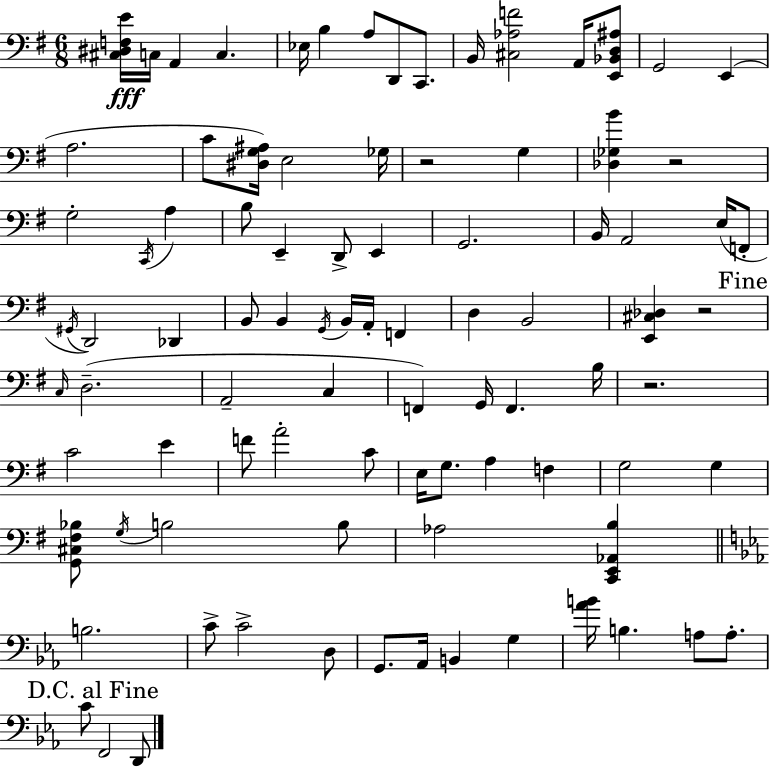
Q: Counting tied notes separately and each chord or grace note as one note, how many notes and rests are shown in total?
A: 90